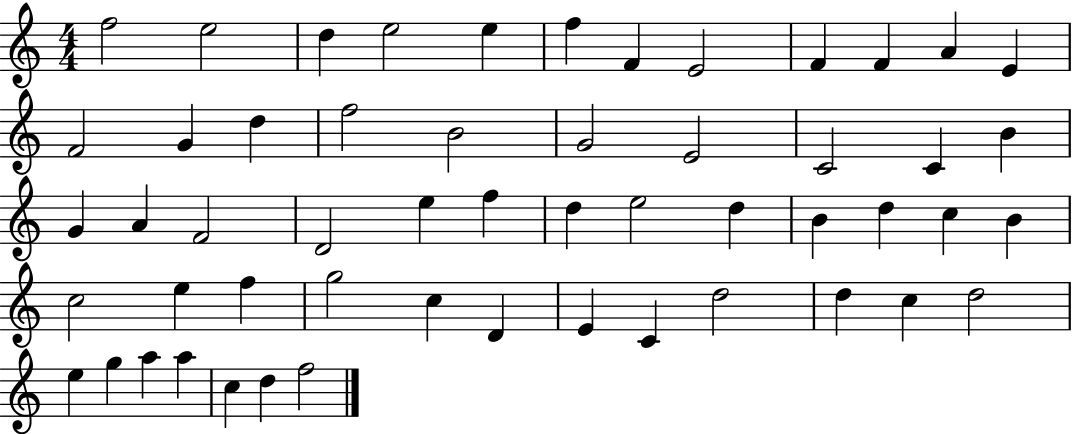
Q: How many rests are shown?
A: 0